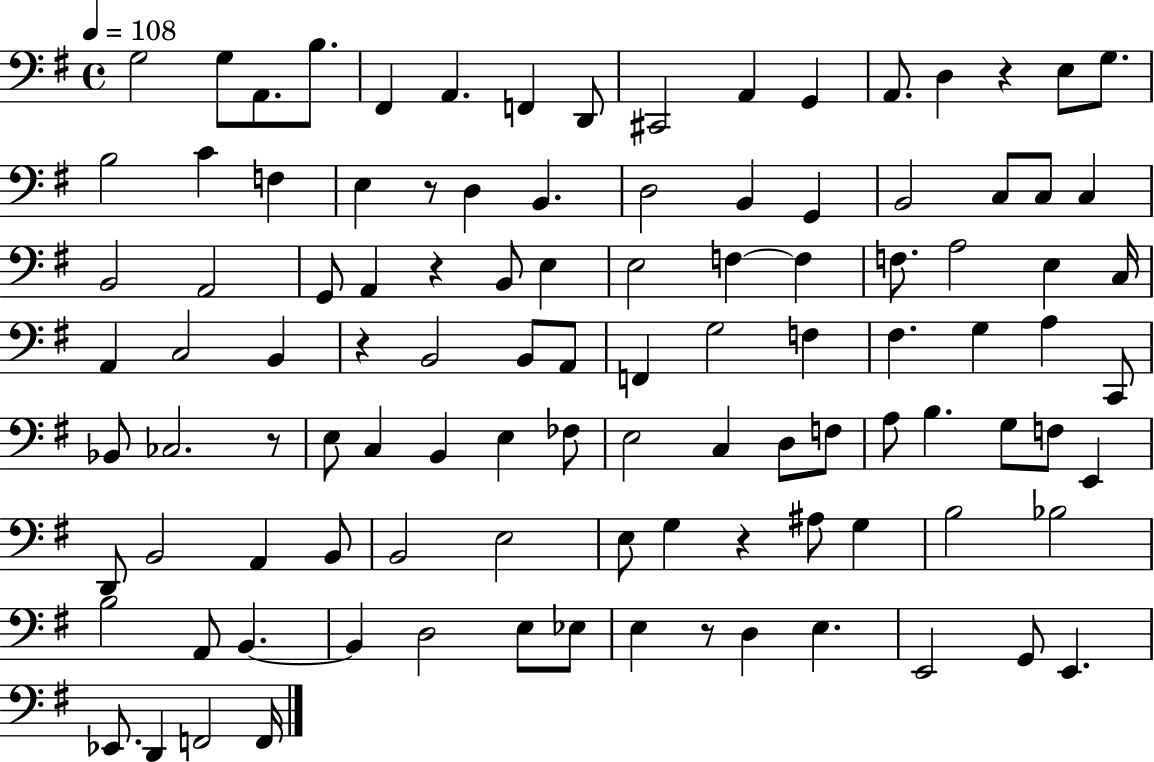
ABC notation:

X:1
T:
M:C
L:1/8
Q:1/4=108
K:G clef=bass
G,4 G, A,,3/2 B,3/2 | F,,2 A,,3 =F,,2 D,, | ^C,,4 A,,2 G,,2 | A,,3/2 D,2 z2 E, G,3/2 |
B,4 C2 =F,2 | E,2 z D,2 B,,3 | D,4 B,,2 G,,2 | B,,4 C, C, C,2 |
B,,4 A,,4 | G,, A,,2 z2 B,, E,2 | E,4 =F,2- =F,2 | =F,3/2 A,4 E,2 C,/2 |
A,,2 C,4 B,,2 | z2 B,,4 B,, A,, | =F,,2 G,4 =F,2 | F,3 G,2 A,2 C,, |
_B,, _C,6 z | E, C,2 B,,2 E,2 _F, | E,4 C,2 D, =F, | A, B,3 G, =F, E,,2 |
D,, B,,4 A,,2 B,, | B,,4 E,4 | E, G,2 z2 ^A, G,2 | B,4 _B,4 |
B,4 A,, B,,3- | B,,2 D,4 E, _E, | E,2 z D,2 E,3 | E,,4 G,, E,,3 |
_E,,3/2 D,,2 =F,,4 =F,,/2 |]